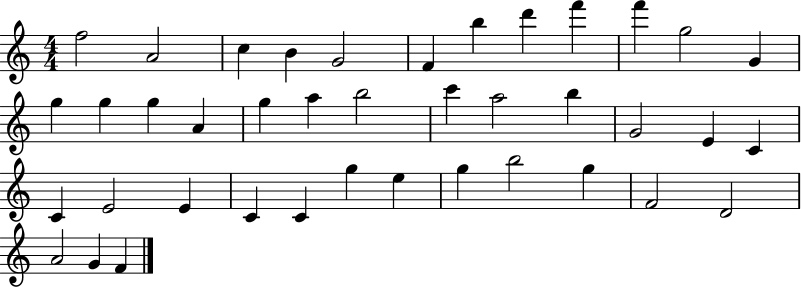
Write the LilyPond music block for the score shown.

{
  \clef treble
  \numericTimeSignature
  \time 4/4
  \key c \major
  f''2 a'2 | c''4 b'4 g'2 | f'4 b''4 d'''4 f'''4 | f'''4 g''2 g'4 | \break g''4 g''4 g''4 a'4 | g''4 a''4 b''2 | c'''4 a''2 b''4 | g'2 e'4 c'4 | \break c'4 e'2 e'4 | c'4 c'4 g''4 e''4 | g''4 b''2 g''4 | f'2 d'2 | \break a'2 g'4 f'4 | \bar "|."
}